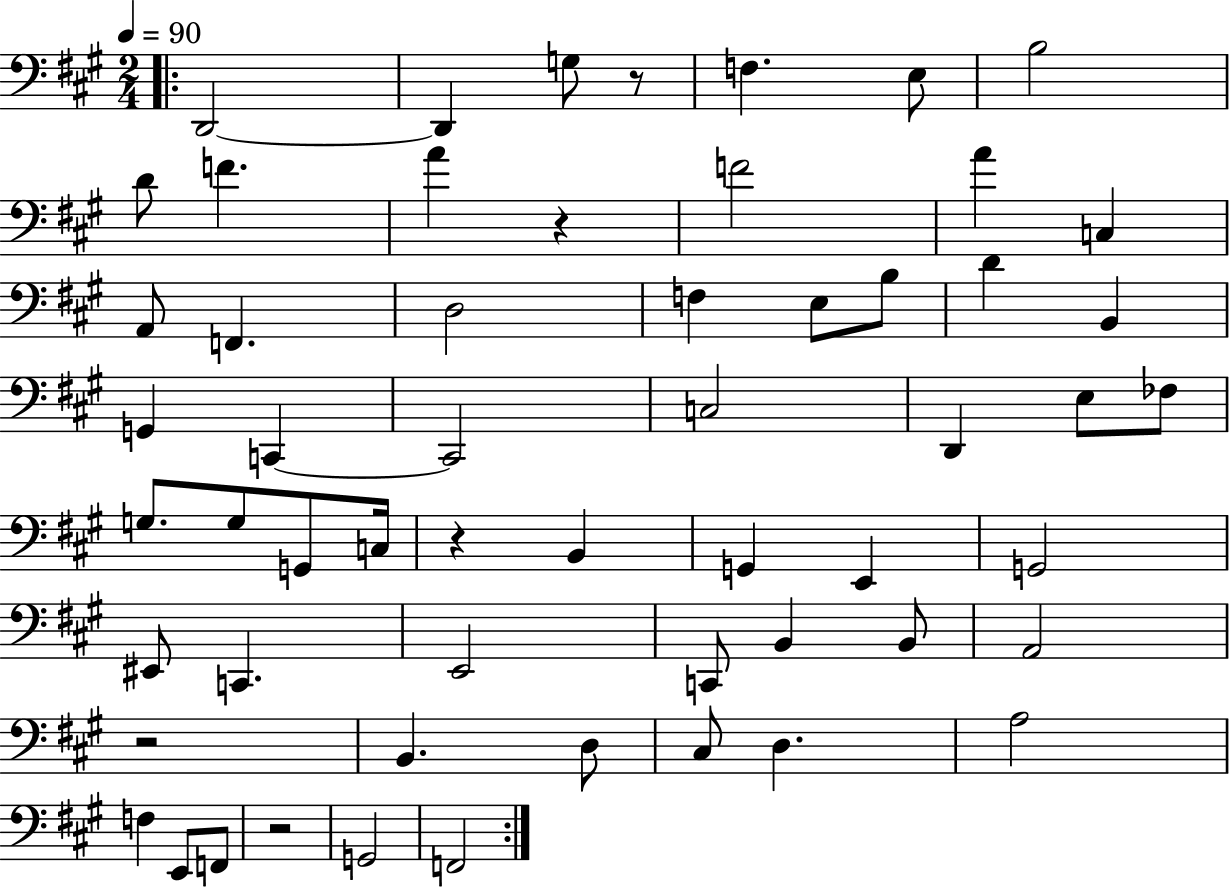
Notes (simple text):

D2/h D2/q G3/e R/e F3/q. E3/e B3/h D4/e F4/q. A4/q R/q F4/h A4/q C3/q A2/e F2/q. D3/h F3/q E3/e B3/e D4/q B2/q G2/q C2/q C2/h C3/h D2/q E3/e Fb3/e G3/e. G3/e G2/e C3/s R/q B2/q G2/q E2/q G2/h E#2/e C2/q. E2/h C2/e B2/q B2/e A2/h R/h B2/q. D3/e C#3/e D3/q. A3/h F3/q E2/e F2/e R/h G2/h F2/h